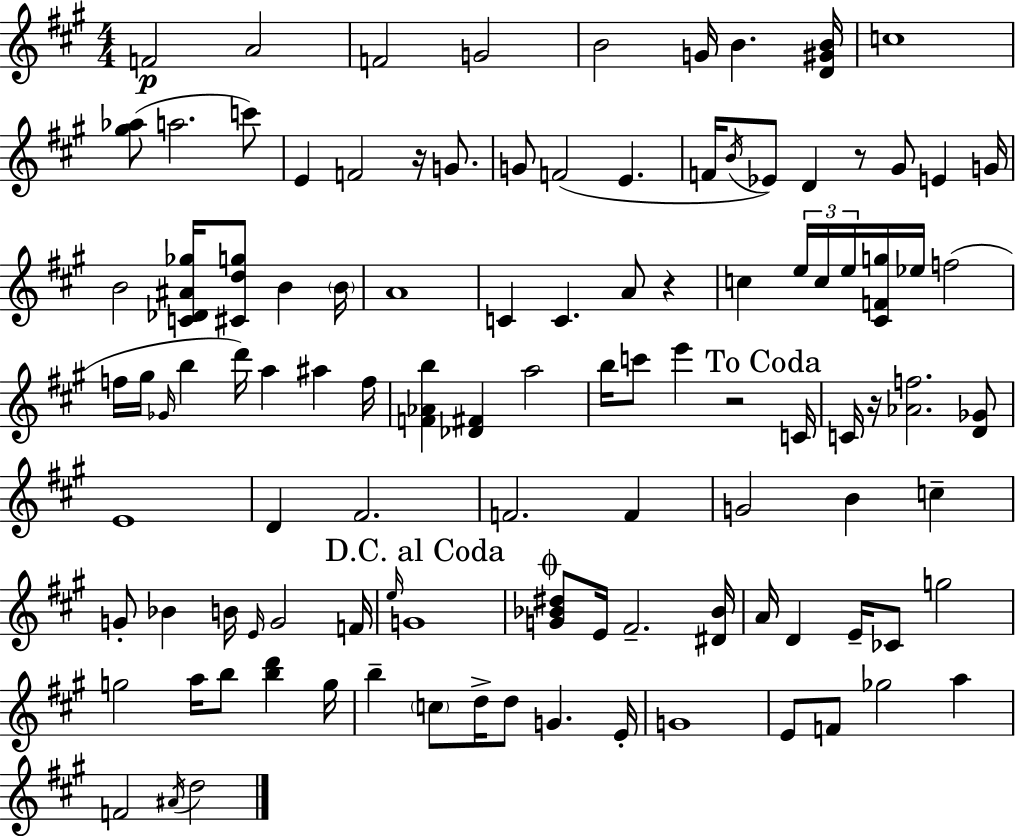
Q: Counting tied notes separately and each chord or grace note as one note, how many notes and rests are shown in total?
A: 108